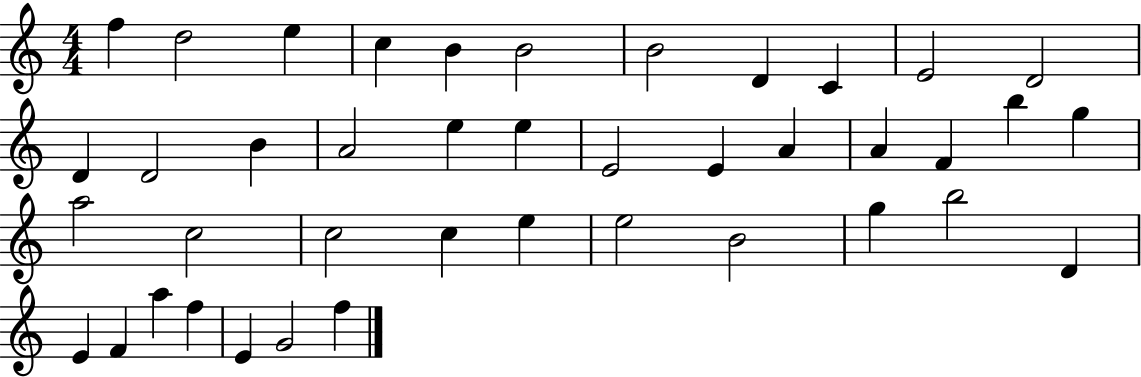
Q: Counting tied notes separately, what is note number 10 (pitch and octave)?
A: E4